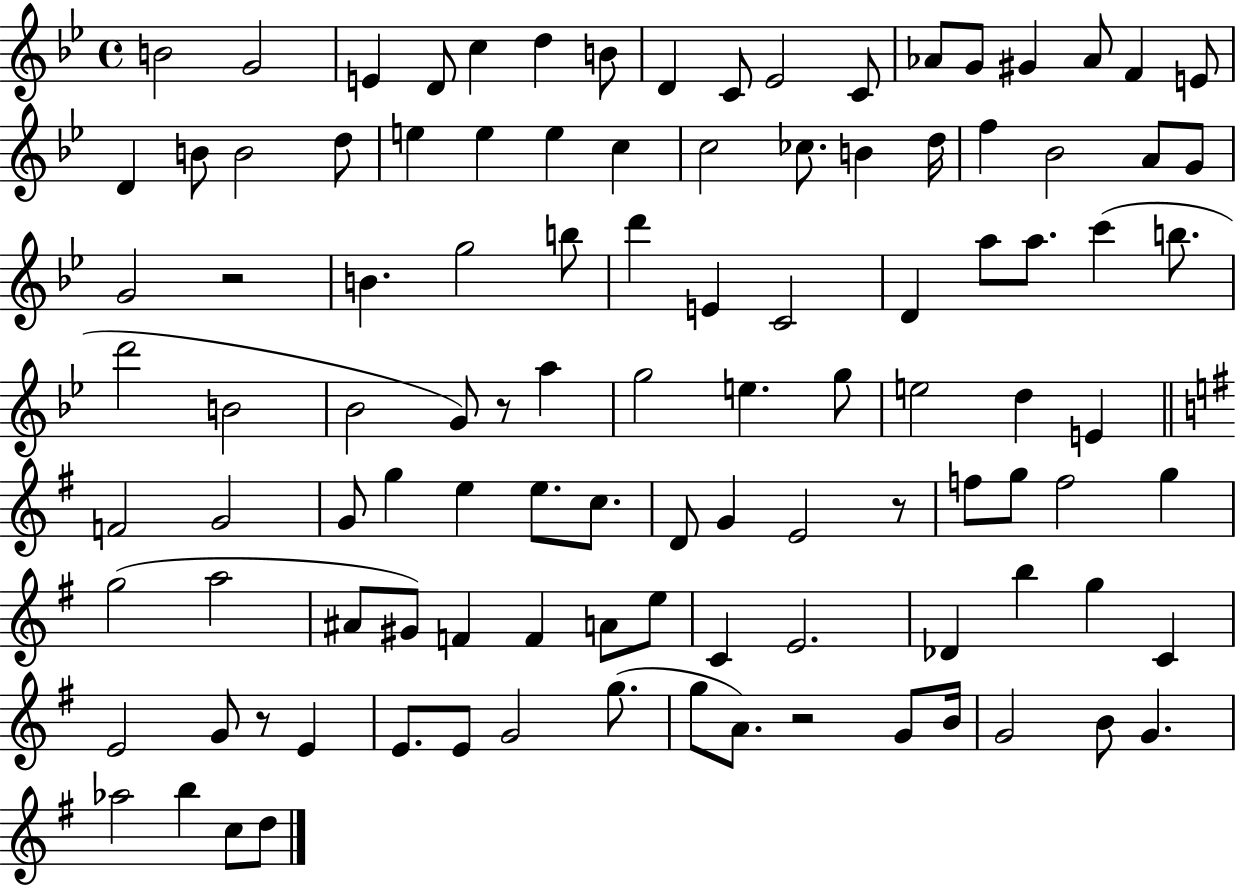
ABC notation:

X:1
T:
M:C
L:1/8
K:Bb
=B4 G4 | =E2 D c2 d2 =B | D2 C E4 C | _A G ^G2 _A F2 =E |
D2 =B =B4 d | =e2 =e2 =e2 c2 | c4 _c3/2 =B2 d/2 | f2 B4 A G |
G4 z4 | =B3 g4 =b | d'2 =E2 C4 | D2 a a3/2 (c'2 =b3/2 |
d'4 =B4 | B4 G) z a2 | g4 =e3 g | =e4 d2 =E2 ||
K:Em
=F4 G4 | G g2 e2 e3/2 c3/2 | D G2 E4 z | =f g =f4 g2 |
(g4 a4 | ^A ^G) =F2 =F2 =A e | C2 E6 | _D2 b2 g2 C2 |
E4 G z E2 | E3/2 E G4 (g3/2 | g A3/2) z4 G B/2 | G4 B G3 |
_a4 b2 c d |]